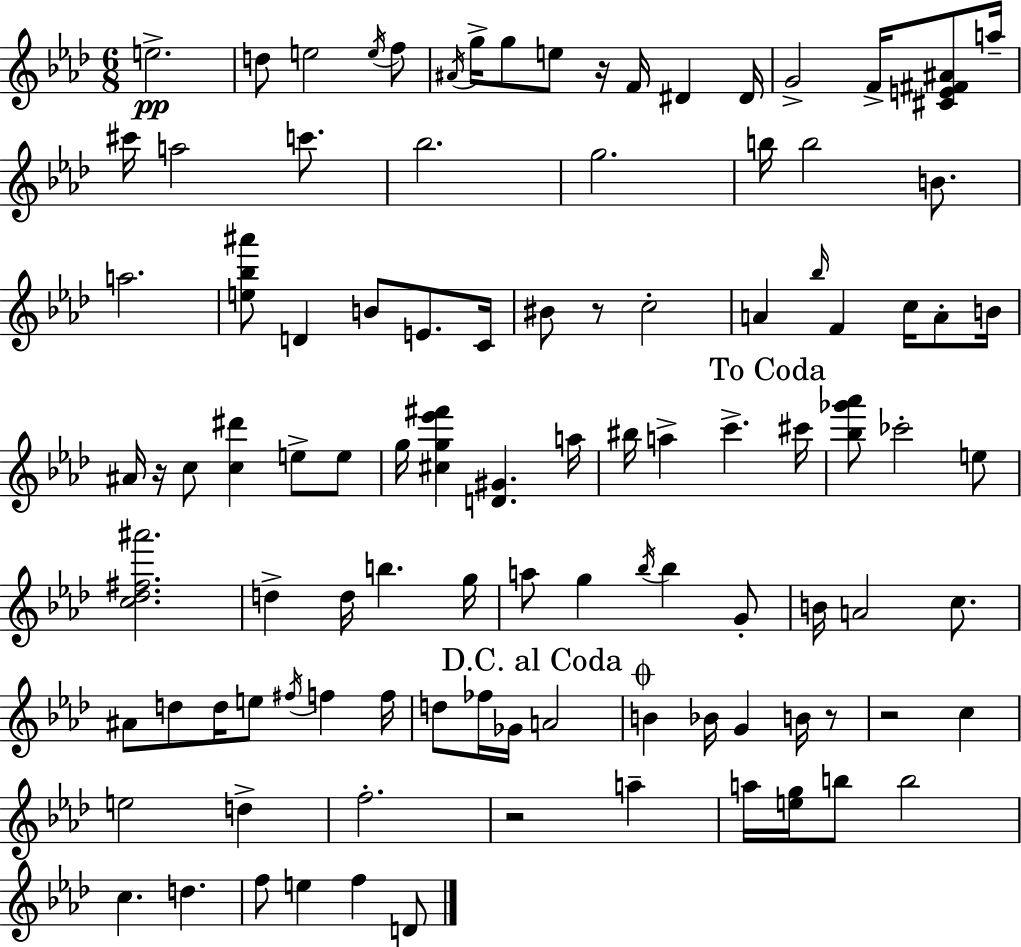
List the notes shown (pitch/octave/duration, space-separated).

E5/h. D5/e E5/h {E5/s} F5/e {A#4/s} G5/s G5/e E5/e R/s F4/s D#4/q D#4/s G4/h F4/s [C#4,E4,F#4,A#4]/e A5/s C#6/s A5/h C6/e. Bb5/h. G5/h. B5/s B5/h B4/e. A5/h. [E5,Bb5,A#6]/e D4/q B4/e E4/e. C4/s B#4/e R/e C5/h A4/q {Bb5/s} F4/q C5/s A4/e B4/s A#4/s R/s C5/e [C5,D#6]/q E5/e E5/e G5/s [C#5,G5,Eb6,F#6]/q [D4,G#4]/q. A5/s B#5/s A5/q C6/q. C#6/s [Bb5,Gb6,Ab6]/e Cb6/h E5/e [C5,Db5,F#5,A#6]/h. D5/q D5/s B5/q. G5/s A5/e G5/q {Bb5/s} Bb5/q G4/e B4/s A4/h C5/e. A#4/e D5/e D5/s E5/e {F#5/s} F5/q F5/s D5/e Fb5/s Gb4/s A4/h B4/q Bb4/s G4/q B4/s R/e R/h C5/q E5/h D5/q F5/h. R/h A5/q A5/s [E5,G5]/s B5/e B5/h C5/q. D5/q. F5/e E5/q F5/q D4/e